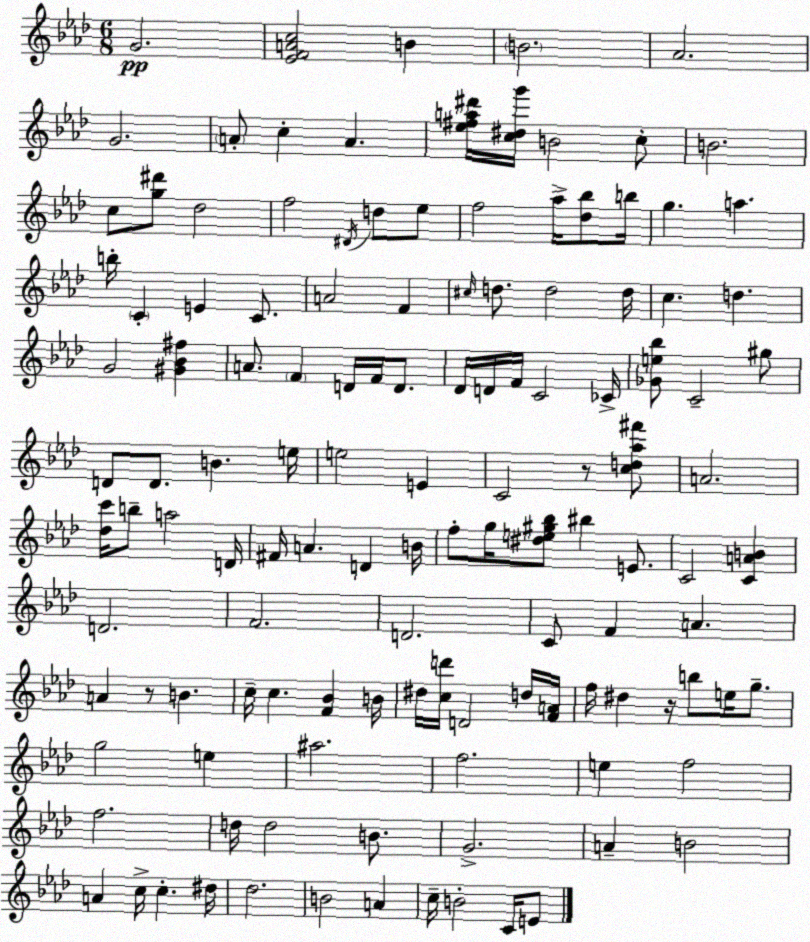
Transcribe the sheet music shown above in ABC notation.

X:1
T:
M:6/8
L:1/8
K:Ab
!pp!G6 | [EF=Ac]4 =B2 | =B6 | A6 |
G6 | .=A .c2 =A3 | [e^f=a^d']/2 [c^dg']/2 =B4 .c | =B6 |
c [g^d'] _d4 | f4 {/^D/2} =d e | f4 !accent!a/2 [db] =b/2 | g3 =a3 |
.=b/2 .C2 =E2 C3/2 | =A4 F2 | {^c/2} =d3/2 =d4 =d/2 | c3 =d3 |
G4 [^GB^f]2 | =A3/2 F2 =D/2 F/2 =D3/2 | D/2 =D/2 F/2 C4 !accent!_C/2 | [_G=eb] !tenuto!C4 ^g |
=D =D3/2 =B3 =e/2 | =e4 =E2 | C4 z [c=da^f'] | =A6 |
[dc']/2 !tenuto!=b =a4 =D/2 | ^F/2 =A3 =D2 =B/2 | .f g/2 [^d=e^gb] ^b2 =E3/2 | C4 [C=A=B]2 |
=D6 | F6 | =D6 | C F2 =A3 |
=A2 z =B3 | !tenuto!c/2 c3 [FB]2 =B/2 | ^d/2 [c=d']/2 =D4 =d/2 [F=A]/2 | f/2 ^d2 z/2 =b =e/2 !tenuto!g3/2 |
g4 =e2 | ^a6 | f6 | =e2 f4 |
f6 | =d/2 =d4 =B3/2 | !accent!G6 | !tenuto!=A2 =B4 |
=A2 !accent!c/2 .c3 ^d/2 | d6 | =B4 =A2 | !tenuto!c/2 .=B4 C/2 =E |]